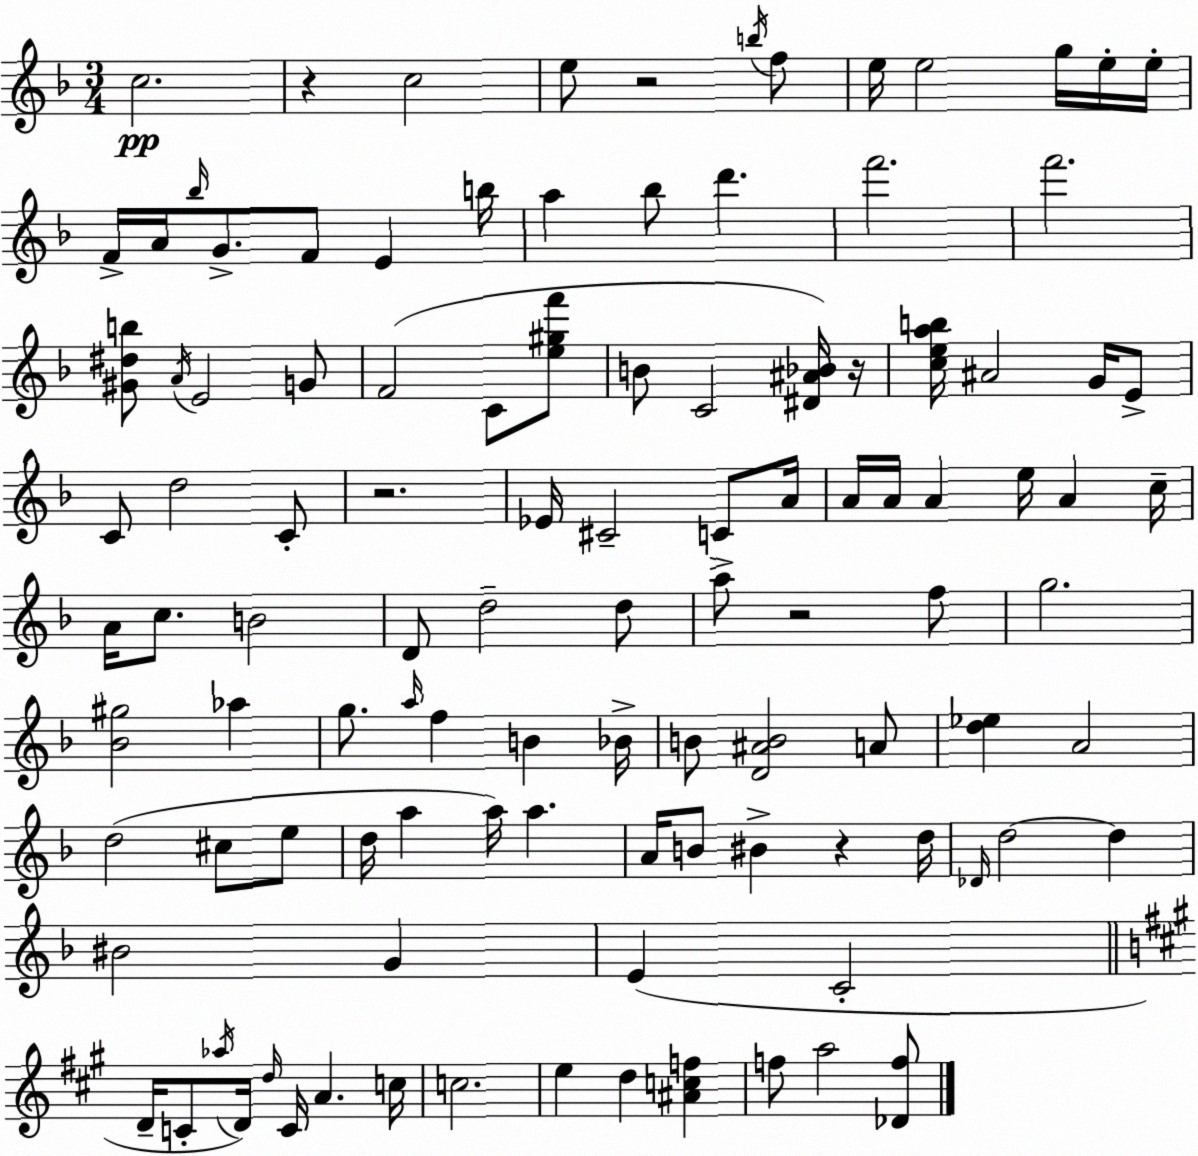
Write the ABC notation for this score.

X:1
T:
M:3/4
L:1/8
K:Dm
!pp!c6 | z2 c4 | e z4 {/=b/2} f | e/2 e4 g/2 .e/2 .e/2 |
!accent!F/2 A/2 {b/2} !accent!G3/2 F E2 =b/2 | a2 b d'3 | f'6 | f'6 |
[^G^d=b] {/A/2} E4 =G | (F4 C [e^gf'] | =B C4 [^D^A_B]/2) z/2 | [cea=b]/2 ^A4 G/2 !accent!E |
C d4 .C | z6 | _E/2 !tenuto!^C4 !accent!=C A/2 | A/2 A/2 A2 e/2 A2 !tenuto!c/2 |
A/2 c3/2 =B4 | D !tenuto!d4 d | a z4 f | g6 |
[B^g]4 _a2 | g3/2 {a/2} f2 =B2 !accent!_B/2 | =B [D^A=B]4 =A | [d_e]2 A4 |
(d4 ^c e | d/2 a2 a/2) a3 | A/2 =B !accent!^B2 z2 d/2 | {_D/2} =d4- =d2 |
^B4 G2 | (E2 .C4 ||
K:A
!tenuto!D/2 .=C {/_a/2} D/2) {d/2} =C/2 =A3 =c/2 | =c6 | e2 d2 [^A=c=f]2 | =f a4 [_D=f] |]